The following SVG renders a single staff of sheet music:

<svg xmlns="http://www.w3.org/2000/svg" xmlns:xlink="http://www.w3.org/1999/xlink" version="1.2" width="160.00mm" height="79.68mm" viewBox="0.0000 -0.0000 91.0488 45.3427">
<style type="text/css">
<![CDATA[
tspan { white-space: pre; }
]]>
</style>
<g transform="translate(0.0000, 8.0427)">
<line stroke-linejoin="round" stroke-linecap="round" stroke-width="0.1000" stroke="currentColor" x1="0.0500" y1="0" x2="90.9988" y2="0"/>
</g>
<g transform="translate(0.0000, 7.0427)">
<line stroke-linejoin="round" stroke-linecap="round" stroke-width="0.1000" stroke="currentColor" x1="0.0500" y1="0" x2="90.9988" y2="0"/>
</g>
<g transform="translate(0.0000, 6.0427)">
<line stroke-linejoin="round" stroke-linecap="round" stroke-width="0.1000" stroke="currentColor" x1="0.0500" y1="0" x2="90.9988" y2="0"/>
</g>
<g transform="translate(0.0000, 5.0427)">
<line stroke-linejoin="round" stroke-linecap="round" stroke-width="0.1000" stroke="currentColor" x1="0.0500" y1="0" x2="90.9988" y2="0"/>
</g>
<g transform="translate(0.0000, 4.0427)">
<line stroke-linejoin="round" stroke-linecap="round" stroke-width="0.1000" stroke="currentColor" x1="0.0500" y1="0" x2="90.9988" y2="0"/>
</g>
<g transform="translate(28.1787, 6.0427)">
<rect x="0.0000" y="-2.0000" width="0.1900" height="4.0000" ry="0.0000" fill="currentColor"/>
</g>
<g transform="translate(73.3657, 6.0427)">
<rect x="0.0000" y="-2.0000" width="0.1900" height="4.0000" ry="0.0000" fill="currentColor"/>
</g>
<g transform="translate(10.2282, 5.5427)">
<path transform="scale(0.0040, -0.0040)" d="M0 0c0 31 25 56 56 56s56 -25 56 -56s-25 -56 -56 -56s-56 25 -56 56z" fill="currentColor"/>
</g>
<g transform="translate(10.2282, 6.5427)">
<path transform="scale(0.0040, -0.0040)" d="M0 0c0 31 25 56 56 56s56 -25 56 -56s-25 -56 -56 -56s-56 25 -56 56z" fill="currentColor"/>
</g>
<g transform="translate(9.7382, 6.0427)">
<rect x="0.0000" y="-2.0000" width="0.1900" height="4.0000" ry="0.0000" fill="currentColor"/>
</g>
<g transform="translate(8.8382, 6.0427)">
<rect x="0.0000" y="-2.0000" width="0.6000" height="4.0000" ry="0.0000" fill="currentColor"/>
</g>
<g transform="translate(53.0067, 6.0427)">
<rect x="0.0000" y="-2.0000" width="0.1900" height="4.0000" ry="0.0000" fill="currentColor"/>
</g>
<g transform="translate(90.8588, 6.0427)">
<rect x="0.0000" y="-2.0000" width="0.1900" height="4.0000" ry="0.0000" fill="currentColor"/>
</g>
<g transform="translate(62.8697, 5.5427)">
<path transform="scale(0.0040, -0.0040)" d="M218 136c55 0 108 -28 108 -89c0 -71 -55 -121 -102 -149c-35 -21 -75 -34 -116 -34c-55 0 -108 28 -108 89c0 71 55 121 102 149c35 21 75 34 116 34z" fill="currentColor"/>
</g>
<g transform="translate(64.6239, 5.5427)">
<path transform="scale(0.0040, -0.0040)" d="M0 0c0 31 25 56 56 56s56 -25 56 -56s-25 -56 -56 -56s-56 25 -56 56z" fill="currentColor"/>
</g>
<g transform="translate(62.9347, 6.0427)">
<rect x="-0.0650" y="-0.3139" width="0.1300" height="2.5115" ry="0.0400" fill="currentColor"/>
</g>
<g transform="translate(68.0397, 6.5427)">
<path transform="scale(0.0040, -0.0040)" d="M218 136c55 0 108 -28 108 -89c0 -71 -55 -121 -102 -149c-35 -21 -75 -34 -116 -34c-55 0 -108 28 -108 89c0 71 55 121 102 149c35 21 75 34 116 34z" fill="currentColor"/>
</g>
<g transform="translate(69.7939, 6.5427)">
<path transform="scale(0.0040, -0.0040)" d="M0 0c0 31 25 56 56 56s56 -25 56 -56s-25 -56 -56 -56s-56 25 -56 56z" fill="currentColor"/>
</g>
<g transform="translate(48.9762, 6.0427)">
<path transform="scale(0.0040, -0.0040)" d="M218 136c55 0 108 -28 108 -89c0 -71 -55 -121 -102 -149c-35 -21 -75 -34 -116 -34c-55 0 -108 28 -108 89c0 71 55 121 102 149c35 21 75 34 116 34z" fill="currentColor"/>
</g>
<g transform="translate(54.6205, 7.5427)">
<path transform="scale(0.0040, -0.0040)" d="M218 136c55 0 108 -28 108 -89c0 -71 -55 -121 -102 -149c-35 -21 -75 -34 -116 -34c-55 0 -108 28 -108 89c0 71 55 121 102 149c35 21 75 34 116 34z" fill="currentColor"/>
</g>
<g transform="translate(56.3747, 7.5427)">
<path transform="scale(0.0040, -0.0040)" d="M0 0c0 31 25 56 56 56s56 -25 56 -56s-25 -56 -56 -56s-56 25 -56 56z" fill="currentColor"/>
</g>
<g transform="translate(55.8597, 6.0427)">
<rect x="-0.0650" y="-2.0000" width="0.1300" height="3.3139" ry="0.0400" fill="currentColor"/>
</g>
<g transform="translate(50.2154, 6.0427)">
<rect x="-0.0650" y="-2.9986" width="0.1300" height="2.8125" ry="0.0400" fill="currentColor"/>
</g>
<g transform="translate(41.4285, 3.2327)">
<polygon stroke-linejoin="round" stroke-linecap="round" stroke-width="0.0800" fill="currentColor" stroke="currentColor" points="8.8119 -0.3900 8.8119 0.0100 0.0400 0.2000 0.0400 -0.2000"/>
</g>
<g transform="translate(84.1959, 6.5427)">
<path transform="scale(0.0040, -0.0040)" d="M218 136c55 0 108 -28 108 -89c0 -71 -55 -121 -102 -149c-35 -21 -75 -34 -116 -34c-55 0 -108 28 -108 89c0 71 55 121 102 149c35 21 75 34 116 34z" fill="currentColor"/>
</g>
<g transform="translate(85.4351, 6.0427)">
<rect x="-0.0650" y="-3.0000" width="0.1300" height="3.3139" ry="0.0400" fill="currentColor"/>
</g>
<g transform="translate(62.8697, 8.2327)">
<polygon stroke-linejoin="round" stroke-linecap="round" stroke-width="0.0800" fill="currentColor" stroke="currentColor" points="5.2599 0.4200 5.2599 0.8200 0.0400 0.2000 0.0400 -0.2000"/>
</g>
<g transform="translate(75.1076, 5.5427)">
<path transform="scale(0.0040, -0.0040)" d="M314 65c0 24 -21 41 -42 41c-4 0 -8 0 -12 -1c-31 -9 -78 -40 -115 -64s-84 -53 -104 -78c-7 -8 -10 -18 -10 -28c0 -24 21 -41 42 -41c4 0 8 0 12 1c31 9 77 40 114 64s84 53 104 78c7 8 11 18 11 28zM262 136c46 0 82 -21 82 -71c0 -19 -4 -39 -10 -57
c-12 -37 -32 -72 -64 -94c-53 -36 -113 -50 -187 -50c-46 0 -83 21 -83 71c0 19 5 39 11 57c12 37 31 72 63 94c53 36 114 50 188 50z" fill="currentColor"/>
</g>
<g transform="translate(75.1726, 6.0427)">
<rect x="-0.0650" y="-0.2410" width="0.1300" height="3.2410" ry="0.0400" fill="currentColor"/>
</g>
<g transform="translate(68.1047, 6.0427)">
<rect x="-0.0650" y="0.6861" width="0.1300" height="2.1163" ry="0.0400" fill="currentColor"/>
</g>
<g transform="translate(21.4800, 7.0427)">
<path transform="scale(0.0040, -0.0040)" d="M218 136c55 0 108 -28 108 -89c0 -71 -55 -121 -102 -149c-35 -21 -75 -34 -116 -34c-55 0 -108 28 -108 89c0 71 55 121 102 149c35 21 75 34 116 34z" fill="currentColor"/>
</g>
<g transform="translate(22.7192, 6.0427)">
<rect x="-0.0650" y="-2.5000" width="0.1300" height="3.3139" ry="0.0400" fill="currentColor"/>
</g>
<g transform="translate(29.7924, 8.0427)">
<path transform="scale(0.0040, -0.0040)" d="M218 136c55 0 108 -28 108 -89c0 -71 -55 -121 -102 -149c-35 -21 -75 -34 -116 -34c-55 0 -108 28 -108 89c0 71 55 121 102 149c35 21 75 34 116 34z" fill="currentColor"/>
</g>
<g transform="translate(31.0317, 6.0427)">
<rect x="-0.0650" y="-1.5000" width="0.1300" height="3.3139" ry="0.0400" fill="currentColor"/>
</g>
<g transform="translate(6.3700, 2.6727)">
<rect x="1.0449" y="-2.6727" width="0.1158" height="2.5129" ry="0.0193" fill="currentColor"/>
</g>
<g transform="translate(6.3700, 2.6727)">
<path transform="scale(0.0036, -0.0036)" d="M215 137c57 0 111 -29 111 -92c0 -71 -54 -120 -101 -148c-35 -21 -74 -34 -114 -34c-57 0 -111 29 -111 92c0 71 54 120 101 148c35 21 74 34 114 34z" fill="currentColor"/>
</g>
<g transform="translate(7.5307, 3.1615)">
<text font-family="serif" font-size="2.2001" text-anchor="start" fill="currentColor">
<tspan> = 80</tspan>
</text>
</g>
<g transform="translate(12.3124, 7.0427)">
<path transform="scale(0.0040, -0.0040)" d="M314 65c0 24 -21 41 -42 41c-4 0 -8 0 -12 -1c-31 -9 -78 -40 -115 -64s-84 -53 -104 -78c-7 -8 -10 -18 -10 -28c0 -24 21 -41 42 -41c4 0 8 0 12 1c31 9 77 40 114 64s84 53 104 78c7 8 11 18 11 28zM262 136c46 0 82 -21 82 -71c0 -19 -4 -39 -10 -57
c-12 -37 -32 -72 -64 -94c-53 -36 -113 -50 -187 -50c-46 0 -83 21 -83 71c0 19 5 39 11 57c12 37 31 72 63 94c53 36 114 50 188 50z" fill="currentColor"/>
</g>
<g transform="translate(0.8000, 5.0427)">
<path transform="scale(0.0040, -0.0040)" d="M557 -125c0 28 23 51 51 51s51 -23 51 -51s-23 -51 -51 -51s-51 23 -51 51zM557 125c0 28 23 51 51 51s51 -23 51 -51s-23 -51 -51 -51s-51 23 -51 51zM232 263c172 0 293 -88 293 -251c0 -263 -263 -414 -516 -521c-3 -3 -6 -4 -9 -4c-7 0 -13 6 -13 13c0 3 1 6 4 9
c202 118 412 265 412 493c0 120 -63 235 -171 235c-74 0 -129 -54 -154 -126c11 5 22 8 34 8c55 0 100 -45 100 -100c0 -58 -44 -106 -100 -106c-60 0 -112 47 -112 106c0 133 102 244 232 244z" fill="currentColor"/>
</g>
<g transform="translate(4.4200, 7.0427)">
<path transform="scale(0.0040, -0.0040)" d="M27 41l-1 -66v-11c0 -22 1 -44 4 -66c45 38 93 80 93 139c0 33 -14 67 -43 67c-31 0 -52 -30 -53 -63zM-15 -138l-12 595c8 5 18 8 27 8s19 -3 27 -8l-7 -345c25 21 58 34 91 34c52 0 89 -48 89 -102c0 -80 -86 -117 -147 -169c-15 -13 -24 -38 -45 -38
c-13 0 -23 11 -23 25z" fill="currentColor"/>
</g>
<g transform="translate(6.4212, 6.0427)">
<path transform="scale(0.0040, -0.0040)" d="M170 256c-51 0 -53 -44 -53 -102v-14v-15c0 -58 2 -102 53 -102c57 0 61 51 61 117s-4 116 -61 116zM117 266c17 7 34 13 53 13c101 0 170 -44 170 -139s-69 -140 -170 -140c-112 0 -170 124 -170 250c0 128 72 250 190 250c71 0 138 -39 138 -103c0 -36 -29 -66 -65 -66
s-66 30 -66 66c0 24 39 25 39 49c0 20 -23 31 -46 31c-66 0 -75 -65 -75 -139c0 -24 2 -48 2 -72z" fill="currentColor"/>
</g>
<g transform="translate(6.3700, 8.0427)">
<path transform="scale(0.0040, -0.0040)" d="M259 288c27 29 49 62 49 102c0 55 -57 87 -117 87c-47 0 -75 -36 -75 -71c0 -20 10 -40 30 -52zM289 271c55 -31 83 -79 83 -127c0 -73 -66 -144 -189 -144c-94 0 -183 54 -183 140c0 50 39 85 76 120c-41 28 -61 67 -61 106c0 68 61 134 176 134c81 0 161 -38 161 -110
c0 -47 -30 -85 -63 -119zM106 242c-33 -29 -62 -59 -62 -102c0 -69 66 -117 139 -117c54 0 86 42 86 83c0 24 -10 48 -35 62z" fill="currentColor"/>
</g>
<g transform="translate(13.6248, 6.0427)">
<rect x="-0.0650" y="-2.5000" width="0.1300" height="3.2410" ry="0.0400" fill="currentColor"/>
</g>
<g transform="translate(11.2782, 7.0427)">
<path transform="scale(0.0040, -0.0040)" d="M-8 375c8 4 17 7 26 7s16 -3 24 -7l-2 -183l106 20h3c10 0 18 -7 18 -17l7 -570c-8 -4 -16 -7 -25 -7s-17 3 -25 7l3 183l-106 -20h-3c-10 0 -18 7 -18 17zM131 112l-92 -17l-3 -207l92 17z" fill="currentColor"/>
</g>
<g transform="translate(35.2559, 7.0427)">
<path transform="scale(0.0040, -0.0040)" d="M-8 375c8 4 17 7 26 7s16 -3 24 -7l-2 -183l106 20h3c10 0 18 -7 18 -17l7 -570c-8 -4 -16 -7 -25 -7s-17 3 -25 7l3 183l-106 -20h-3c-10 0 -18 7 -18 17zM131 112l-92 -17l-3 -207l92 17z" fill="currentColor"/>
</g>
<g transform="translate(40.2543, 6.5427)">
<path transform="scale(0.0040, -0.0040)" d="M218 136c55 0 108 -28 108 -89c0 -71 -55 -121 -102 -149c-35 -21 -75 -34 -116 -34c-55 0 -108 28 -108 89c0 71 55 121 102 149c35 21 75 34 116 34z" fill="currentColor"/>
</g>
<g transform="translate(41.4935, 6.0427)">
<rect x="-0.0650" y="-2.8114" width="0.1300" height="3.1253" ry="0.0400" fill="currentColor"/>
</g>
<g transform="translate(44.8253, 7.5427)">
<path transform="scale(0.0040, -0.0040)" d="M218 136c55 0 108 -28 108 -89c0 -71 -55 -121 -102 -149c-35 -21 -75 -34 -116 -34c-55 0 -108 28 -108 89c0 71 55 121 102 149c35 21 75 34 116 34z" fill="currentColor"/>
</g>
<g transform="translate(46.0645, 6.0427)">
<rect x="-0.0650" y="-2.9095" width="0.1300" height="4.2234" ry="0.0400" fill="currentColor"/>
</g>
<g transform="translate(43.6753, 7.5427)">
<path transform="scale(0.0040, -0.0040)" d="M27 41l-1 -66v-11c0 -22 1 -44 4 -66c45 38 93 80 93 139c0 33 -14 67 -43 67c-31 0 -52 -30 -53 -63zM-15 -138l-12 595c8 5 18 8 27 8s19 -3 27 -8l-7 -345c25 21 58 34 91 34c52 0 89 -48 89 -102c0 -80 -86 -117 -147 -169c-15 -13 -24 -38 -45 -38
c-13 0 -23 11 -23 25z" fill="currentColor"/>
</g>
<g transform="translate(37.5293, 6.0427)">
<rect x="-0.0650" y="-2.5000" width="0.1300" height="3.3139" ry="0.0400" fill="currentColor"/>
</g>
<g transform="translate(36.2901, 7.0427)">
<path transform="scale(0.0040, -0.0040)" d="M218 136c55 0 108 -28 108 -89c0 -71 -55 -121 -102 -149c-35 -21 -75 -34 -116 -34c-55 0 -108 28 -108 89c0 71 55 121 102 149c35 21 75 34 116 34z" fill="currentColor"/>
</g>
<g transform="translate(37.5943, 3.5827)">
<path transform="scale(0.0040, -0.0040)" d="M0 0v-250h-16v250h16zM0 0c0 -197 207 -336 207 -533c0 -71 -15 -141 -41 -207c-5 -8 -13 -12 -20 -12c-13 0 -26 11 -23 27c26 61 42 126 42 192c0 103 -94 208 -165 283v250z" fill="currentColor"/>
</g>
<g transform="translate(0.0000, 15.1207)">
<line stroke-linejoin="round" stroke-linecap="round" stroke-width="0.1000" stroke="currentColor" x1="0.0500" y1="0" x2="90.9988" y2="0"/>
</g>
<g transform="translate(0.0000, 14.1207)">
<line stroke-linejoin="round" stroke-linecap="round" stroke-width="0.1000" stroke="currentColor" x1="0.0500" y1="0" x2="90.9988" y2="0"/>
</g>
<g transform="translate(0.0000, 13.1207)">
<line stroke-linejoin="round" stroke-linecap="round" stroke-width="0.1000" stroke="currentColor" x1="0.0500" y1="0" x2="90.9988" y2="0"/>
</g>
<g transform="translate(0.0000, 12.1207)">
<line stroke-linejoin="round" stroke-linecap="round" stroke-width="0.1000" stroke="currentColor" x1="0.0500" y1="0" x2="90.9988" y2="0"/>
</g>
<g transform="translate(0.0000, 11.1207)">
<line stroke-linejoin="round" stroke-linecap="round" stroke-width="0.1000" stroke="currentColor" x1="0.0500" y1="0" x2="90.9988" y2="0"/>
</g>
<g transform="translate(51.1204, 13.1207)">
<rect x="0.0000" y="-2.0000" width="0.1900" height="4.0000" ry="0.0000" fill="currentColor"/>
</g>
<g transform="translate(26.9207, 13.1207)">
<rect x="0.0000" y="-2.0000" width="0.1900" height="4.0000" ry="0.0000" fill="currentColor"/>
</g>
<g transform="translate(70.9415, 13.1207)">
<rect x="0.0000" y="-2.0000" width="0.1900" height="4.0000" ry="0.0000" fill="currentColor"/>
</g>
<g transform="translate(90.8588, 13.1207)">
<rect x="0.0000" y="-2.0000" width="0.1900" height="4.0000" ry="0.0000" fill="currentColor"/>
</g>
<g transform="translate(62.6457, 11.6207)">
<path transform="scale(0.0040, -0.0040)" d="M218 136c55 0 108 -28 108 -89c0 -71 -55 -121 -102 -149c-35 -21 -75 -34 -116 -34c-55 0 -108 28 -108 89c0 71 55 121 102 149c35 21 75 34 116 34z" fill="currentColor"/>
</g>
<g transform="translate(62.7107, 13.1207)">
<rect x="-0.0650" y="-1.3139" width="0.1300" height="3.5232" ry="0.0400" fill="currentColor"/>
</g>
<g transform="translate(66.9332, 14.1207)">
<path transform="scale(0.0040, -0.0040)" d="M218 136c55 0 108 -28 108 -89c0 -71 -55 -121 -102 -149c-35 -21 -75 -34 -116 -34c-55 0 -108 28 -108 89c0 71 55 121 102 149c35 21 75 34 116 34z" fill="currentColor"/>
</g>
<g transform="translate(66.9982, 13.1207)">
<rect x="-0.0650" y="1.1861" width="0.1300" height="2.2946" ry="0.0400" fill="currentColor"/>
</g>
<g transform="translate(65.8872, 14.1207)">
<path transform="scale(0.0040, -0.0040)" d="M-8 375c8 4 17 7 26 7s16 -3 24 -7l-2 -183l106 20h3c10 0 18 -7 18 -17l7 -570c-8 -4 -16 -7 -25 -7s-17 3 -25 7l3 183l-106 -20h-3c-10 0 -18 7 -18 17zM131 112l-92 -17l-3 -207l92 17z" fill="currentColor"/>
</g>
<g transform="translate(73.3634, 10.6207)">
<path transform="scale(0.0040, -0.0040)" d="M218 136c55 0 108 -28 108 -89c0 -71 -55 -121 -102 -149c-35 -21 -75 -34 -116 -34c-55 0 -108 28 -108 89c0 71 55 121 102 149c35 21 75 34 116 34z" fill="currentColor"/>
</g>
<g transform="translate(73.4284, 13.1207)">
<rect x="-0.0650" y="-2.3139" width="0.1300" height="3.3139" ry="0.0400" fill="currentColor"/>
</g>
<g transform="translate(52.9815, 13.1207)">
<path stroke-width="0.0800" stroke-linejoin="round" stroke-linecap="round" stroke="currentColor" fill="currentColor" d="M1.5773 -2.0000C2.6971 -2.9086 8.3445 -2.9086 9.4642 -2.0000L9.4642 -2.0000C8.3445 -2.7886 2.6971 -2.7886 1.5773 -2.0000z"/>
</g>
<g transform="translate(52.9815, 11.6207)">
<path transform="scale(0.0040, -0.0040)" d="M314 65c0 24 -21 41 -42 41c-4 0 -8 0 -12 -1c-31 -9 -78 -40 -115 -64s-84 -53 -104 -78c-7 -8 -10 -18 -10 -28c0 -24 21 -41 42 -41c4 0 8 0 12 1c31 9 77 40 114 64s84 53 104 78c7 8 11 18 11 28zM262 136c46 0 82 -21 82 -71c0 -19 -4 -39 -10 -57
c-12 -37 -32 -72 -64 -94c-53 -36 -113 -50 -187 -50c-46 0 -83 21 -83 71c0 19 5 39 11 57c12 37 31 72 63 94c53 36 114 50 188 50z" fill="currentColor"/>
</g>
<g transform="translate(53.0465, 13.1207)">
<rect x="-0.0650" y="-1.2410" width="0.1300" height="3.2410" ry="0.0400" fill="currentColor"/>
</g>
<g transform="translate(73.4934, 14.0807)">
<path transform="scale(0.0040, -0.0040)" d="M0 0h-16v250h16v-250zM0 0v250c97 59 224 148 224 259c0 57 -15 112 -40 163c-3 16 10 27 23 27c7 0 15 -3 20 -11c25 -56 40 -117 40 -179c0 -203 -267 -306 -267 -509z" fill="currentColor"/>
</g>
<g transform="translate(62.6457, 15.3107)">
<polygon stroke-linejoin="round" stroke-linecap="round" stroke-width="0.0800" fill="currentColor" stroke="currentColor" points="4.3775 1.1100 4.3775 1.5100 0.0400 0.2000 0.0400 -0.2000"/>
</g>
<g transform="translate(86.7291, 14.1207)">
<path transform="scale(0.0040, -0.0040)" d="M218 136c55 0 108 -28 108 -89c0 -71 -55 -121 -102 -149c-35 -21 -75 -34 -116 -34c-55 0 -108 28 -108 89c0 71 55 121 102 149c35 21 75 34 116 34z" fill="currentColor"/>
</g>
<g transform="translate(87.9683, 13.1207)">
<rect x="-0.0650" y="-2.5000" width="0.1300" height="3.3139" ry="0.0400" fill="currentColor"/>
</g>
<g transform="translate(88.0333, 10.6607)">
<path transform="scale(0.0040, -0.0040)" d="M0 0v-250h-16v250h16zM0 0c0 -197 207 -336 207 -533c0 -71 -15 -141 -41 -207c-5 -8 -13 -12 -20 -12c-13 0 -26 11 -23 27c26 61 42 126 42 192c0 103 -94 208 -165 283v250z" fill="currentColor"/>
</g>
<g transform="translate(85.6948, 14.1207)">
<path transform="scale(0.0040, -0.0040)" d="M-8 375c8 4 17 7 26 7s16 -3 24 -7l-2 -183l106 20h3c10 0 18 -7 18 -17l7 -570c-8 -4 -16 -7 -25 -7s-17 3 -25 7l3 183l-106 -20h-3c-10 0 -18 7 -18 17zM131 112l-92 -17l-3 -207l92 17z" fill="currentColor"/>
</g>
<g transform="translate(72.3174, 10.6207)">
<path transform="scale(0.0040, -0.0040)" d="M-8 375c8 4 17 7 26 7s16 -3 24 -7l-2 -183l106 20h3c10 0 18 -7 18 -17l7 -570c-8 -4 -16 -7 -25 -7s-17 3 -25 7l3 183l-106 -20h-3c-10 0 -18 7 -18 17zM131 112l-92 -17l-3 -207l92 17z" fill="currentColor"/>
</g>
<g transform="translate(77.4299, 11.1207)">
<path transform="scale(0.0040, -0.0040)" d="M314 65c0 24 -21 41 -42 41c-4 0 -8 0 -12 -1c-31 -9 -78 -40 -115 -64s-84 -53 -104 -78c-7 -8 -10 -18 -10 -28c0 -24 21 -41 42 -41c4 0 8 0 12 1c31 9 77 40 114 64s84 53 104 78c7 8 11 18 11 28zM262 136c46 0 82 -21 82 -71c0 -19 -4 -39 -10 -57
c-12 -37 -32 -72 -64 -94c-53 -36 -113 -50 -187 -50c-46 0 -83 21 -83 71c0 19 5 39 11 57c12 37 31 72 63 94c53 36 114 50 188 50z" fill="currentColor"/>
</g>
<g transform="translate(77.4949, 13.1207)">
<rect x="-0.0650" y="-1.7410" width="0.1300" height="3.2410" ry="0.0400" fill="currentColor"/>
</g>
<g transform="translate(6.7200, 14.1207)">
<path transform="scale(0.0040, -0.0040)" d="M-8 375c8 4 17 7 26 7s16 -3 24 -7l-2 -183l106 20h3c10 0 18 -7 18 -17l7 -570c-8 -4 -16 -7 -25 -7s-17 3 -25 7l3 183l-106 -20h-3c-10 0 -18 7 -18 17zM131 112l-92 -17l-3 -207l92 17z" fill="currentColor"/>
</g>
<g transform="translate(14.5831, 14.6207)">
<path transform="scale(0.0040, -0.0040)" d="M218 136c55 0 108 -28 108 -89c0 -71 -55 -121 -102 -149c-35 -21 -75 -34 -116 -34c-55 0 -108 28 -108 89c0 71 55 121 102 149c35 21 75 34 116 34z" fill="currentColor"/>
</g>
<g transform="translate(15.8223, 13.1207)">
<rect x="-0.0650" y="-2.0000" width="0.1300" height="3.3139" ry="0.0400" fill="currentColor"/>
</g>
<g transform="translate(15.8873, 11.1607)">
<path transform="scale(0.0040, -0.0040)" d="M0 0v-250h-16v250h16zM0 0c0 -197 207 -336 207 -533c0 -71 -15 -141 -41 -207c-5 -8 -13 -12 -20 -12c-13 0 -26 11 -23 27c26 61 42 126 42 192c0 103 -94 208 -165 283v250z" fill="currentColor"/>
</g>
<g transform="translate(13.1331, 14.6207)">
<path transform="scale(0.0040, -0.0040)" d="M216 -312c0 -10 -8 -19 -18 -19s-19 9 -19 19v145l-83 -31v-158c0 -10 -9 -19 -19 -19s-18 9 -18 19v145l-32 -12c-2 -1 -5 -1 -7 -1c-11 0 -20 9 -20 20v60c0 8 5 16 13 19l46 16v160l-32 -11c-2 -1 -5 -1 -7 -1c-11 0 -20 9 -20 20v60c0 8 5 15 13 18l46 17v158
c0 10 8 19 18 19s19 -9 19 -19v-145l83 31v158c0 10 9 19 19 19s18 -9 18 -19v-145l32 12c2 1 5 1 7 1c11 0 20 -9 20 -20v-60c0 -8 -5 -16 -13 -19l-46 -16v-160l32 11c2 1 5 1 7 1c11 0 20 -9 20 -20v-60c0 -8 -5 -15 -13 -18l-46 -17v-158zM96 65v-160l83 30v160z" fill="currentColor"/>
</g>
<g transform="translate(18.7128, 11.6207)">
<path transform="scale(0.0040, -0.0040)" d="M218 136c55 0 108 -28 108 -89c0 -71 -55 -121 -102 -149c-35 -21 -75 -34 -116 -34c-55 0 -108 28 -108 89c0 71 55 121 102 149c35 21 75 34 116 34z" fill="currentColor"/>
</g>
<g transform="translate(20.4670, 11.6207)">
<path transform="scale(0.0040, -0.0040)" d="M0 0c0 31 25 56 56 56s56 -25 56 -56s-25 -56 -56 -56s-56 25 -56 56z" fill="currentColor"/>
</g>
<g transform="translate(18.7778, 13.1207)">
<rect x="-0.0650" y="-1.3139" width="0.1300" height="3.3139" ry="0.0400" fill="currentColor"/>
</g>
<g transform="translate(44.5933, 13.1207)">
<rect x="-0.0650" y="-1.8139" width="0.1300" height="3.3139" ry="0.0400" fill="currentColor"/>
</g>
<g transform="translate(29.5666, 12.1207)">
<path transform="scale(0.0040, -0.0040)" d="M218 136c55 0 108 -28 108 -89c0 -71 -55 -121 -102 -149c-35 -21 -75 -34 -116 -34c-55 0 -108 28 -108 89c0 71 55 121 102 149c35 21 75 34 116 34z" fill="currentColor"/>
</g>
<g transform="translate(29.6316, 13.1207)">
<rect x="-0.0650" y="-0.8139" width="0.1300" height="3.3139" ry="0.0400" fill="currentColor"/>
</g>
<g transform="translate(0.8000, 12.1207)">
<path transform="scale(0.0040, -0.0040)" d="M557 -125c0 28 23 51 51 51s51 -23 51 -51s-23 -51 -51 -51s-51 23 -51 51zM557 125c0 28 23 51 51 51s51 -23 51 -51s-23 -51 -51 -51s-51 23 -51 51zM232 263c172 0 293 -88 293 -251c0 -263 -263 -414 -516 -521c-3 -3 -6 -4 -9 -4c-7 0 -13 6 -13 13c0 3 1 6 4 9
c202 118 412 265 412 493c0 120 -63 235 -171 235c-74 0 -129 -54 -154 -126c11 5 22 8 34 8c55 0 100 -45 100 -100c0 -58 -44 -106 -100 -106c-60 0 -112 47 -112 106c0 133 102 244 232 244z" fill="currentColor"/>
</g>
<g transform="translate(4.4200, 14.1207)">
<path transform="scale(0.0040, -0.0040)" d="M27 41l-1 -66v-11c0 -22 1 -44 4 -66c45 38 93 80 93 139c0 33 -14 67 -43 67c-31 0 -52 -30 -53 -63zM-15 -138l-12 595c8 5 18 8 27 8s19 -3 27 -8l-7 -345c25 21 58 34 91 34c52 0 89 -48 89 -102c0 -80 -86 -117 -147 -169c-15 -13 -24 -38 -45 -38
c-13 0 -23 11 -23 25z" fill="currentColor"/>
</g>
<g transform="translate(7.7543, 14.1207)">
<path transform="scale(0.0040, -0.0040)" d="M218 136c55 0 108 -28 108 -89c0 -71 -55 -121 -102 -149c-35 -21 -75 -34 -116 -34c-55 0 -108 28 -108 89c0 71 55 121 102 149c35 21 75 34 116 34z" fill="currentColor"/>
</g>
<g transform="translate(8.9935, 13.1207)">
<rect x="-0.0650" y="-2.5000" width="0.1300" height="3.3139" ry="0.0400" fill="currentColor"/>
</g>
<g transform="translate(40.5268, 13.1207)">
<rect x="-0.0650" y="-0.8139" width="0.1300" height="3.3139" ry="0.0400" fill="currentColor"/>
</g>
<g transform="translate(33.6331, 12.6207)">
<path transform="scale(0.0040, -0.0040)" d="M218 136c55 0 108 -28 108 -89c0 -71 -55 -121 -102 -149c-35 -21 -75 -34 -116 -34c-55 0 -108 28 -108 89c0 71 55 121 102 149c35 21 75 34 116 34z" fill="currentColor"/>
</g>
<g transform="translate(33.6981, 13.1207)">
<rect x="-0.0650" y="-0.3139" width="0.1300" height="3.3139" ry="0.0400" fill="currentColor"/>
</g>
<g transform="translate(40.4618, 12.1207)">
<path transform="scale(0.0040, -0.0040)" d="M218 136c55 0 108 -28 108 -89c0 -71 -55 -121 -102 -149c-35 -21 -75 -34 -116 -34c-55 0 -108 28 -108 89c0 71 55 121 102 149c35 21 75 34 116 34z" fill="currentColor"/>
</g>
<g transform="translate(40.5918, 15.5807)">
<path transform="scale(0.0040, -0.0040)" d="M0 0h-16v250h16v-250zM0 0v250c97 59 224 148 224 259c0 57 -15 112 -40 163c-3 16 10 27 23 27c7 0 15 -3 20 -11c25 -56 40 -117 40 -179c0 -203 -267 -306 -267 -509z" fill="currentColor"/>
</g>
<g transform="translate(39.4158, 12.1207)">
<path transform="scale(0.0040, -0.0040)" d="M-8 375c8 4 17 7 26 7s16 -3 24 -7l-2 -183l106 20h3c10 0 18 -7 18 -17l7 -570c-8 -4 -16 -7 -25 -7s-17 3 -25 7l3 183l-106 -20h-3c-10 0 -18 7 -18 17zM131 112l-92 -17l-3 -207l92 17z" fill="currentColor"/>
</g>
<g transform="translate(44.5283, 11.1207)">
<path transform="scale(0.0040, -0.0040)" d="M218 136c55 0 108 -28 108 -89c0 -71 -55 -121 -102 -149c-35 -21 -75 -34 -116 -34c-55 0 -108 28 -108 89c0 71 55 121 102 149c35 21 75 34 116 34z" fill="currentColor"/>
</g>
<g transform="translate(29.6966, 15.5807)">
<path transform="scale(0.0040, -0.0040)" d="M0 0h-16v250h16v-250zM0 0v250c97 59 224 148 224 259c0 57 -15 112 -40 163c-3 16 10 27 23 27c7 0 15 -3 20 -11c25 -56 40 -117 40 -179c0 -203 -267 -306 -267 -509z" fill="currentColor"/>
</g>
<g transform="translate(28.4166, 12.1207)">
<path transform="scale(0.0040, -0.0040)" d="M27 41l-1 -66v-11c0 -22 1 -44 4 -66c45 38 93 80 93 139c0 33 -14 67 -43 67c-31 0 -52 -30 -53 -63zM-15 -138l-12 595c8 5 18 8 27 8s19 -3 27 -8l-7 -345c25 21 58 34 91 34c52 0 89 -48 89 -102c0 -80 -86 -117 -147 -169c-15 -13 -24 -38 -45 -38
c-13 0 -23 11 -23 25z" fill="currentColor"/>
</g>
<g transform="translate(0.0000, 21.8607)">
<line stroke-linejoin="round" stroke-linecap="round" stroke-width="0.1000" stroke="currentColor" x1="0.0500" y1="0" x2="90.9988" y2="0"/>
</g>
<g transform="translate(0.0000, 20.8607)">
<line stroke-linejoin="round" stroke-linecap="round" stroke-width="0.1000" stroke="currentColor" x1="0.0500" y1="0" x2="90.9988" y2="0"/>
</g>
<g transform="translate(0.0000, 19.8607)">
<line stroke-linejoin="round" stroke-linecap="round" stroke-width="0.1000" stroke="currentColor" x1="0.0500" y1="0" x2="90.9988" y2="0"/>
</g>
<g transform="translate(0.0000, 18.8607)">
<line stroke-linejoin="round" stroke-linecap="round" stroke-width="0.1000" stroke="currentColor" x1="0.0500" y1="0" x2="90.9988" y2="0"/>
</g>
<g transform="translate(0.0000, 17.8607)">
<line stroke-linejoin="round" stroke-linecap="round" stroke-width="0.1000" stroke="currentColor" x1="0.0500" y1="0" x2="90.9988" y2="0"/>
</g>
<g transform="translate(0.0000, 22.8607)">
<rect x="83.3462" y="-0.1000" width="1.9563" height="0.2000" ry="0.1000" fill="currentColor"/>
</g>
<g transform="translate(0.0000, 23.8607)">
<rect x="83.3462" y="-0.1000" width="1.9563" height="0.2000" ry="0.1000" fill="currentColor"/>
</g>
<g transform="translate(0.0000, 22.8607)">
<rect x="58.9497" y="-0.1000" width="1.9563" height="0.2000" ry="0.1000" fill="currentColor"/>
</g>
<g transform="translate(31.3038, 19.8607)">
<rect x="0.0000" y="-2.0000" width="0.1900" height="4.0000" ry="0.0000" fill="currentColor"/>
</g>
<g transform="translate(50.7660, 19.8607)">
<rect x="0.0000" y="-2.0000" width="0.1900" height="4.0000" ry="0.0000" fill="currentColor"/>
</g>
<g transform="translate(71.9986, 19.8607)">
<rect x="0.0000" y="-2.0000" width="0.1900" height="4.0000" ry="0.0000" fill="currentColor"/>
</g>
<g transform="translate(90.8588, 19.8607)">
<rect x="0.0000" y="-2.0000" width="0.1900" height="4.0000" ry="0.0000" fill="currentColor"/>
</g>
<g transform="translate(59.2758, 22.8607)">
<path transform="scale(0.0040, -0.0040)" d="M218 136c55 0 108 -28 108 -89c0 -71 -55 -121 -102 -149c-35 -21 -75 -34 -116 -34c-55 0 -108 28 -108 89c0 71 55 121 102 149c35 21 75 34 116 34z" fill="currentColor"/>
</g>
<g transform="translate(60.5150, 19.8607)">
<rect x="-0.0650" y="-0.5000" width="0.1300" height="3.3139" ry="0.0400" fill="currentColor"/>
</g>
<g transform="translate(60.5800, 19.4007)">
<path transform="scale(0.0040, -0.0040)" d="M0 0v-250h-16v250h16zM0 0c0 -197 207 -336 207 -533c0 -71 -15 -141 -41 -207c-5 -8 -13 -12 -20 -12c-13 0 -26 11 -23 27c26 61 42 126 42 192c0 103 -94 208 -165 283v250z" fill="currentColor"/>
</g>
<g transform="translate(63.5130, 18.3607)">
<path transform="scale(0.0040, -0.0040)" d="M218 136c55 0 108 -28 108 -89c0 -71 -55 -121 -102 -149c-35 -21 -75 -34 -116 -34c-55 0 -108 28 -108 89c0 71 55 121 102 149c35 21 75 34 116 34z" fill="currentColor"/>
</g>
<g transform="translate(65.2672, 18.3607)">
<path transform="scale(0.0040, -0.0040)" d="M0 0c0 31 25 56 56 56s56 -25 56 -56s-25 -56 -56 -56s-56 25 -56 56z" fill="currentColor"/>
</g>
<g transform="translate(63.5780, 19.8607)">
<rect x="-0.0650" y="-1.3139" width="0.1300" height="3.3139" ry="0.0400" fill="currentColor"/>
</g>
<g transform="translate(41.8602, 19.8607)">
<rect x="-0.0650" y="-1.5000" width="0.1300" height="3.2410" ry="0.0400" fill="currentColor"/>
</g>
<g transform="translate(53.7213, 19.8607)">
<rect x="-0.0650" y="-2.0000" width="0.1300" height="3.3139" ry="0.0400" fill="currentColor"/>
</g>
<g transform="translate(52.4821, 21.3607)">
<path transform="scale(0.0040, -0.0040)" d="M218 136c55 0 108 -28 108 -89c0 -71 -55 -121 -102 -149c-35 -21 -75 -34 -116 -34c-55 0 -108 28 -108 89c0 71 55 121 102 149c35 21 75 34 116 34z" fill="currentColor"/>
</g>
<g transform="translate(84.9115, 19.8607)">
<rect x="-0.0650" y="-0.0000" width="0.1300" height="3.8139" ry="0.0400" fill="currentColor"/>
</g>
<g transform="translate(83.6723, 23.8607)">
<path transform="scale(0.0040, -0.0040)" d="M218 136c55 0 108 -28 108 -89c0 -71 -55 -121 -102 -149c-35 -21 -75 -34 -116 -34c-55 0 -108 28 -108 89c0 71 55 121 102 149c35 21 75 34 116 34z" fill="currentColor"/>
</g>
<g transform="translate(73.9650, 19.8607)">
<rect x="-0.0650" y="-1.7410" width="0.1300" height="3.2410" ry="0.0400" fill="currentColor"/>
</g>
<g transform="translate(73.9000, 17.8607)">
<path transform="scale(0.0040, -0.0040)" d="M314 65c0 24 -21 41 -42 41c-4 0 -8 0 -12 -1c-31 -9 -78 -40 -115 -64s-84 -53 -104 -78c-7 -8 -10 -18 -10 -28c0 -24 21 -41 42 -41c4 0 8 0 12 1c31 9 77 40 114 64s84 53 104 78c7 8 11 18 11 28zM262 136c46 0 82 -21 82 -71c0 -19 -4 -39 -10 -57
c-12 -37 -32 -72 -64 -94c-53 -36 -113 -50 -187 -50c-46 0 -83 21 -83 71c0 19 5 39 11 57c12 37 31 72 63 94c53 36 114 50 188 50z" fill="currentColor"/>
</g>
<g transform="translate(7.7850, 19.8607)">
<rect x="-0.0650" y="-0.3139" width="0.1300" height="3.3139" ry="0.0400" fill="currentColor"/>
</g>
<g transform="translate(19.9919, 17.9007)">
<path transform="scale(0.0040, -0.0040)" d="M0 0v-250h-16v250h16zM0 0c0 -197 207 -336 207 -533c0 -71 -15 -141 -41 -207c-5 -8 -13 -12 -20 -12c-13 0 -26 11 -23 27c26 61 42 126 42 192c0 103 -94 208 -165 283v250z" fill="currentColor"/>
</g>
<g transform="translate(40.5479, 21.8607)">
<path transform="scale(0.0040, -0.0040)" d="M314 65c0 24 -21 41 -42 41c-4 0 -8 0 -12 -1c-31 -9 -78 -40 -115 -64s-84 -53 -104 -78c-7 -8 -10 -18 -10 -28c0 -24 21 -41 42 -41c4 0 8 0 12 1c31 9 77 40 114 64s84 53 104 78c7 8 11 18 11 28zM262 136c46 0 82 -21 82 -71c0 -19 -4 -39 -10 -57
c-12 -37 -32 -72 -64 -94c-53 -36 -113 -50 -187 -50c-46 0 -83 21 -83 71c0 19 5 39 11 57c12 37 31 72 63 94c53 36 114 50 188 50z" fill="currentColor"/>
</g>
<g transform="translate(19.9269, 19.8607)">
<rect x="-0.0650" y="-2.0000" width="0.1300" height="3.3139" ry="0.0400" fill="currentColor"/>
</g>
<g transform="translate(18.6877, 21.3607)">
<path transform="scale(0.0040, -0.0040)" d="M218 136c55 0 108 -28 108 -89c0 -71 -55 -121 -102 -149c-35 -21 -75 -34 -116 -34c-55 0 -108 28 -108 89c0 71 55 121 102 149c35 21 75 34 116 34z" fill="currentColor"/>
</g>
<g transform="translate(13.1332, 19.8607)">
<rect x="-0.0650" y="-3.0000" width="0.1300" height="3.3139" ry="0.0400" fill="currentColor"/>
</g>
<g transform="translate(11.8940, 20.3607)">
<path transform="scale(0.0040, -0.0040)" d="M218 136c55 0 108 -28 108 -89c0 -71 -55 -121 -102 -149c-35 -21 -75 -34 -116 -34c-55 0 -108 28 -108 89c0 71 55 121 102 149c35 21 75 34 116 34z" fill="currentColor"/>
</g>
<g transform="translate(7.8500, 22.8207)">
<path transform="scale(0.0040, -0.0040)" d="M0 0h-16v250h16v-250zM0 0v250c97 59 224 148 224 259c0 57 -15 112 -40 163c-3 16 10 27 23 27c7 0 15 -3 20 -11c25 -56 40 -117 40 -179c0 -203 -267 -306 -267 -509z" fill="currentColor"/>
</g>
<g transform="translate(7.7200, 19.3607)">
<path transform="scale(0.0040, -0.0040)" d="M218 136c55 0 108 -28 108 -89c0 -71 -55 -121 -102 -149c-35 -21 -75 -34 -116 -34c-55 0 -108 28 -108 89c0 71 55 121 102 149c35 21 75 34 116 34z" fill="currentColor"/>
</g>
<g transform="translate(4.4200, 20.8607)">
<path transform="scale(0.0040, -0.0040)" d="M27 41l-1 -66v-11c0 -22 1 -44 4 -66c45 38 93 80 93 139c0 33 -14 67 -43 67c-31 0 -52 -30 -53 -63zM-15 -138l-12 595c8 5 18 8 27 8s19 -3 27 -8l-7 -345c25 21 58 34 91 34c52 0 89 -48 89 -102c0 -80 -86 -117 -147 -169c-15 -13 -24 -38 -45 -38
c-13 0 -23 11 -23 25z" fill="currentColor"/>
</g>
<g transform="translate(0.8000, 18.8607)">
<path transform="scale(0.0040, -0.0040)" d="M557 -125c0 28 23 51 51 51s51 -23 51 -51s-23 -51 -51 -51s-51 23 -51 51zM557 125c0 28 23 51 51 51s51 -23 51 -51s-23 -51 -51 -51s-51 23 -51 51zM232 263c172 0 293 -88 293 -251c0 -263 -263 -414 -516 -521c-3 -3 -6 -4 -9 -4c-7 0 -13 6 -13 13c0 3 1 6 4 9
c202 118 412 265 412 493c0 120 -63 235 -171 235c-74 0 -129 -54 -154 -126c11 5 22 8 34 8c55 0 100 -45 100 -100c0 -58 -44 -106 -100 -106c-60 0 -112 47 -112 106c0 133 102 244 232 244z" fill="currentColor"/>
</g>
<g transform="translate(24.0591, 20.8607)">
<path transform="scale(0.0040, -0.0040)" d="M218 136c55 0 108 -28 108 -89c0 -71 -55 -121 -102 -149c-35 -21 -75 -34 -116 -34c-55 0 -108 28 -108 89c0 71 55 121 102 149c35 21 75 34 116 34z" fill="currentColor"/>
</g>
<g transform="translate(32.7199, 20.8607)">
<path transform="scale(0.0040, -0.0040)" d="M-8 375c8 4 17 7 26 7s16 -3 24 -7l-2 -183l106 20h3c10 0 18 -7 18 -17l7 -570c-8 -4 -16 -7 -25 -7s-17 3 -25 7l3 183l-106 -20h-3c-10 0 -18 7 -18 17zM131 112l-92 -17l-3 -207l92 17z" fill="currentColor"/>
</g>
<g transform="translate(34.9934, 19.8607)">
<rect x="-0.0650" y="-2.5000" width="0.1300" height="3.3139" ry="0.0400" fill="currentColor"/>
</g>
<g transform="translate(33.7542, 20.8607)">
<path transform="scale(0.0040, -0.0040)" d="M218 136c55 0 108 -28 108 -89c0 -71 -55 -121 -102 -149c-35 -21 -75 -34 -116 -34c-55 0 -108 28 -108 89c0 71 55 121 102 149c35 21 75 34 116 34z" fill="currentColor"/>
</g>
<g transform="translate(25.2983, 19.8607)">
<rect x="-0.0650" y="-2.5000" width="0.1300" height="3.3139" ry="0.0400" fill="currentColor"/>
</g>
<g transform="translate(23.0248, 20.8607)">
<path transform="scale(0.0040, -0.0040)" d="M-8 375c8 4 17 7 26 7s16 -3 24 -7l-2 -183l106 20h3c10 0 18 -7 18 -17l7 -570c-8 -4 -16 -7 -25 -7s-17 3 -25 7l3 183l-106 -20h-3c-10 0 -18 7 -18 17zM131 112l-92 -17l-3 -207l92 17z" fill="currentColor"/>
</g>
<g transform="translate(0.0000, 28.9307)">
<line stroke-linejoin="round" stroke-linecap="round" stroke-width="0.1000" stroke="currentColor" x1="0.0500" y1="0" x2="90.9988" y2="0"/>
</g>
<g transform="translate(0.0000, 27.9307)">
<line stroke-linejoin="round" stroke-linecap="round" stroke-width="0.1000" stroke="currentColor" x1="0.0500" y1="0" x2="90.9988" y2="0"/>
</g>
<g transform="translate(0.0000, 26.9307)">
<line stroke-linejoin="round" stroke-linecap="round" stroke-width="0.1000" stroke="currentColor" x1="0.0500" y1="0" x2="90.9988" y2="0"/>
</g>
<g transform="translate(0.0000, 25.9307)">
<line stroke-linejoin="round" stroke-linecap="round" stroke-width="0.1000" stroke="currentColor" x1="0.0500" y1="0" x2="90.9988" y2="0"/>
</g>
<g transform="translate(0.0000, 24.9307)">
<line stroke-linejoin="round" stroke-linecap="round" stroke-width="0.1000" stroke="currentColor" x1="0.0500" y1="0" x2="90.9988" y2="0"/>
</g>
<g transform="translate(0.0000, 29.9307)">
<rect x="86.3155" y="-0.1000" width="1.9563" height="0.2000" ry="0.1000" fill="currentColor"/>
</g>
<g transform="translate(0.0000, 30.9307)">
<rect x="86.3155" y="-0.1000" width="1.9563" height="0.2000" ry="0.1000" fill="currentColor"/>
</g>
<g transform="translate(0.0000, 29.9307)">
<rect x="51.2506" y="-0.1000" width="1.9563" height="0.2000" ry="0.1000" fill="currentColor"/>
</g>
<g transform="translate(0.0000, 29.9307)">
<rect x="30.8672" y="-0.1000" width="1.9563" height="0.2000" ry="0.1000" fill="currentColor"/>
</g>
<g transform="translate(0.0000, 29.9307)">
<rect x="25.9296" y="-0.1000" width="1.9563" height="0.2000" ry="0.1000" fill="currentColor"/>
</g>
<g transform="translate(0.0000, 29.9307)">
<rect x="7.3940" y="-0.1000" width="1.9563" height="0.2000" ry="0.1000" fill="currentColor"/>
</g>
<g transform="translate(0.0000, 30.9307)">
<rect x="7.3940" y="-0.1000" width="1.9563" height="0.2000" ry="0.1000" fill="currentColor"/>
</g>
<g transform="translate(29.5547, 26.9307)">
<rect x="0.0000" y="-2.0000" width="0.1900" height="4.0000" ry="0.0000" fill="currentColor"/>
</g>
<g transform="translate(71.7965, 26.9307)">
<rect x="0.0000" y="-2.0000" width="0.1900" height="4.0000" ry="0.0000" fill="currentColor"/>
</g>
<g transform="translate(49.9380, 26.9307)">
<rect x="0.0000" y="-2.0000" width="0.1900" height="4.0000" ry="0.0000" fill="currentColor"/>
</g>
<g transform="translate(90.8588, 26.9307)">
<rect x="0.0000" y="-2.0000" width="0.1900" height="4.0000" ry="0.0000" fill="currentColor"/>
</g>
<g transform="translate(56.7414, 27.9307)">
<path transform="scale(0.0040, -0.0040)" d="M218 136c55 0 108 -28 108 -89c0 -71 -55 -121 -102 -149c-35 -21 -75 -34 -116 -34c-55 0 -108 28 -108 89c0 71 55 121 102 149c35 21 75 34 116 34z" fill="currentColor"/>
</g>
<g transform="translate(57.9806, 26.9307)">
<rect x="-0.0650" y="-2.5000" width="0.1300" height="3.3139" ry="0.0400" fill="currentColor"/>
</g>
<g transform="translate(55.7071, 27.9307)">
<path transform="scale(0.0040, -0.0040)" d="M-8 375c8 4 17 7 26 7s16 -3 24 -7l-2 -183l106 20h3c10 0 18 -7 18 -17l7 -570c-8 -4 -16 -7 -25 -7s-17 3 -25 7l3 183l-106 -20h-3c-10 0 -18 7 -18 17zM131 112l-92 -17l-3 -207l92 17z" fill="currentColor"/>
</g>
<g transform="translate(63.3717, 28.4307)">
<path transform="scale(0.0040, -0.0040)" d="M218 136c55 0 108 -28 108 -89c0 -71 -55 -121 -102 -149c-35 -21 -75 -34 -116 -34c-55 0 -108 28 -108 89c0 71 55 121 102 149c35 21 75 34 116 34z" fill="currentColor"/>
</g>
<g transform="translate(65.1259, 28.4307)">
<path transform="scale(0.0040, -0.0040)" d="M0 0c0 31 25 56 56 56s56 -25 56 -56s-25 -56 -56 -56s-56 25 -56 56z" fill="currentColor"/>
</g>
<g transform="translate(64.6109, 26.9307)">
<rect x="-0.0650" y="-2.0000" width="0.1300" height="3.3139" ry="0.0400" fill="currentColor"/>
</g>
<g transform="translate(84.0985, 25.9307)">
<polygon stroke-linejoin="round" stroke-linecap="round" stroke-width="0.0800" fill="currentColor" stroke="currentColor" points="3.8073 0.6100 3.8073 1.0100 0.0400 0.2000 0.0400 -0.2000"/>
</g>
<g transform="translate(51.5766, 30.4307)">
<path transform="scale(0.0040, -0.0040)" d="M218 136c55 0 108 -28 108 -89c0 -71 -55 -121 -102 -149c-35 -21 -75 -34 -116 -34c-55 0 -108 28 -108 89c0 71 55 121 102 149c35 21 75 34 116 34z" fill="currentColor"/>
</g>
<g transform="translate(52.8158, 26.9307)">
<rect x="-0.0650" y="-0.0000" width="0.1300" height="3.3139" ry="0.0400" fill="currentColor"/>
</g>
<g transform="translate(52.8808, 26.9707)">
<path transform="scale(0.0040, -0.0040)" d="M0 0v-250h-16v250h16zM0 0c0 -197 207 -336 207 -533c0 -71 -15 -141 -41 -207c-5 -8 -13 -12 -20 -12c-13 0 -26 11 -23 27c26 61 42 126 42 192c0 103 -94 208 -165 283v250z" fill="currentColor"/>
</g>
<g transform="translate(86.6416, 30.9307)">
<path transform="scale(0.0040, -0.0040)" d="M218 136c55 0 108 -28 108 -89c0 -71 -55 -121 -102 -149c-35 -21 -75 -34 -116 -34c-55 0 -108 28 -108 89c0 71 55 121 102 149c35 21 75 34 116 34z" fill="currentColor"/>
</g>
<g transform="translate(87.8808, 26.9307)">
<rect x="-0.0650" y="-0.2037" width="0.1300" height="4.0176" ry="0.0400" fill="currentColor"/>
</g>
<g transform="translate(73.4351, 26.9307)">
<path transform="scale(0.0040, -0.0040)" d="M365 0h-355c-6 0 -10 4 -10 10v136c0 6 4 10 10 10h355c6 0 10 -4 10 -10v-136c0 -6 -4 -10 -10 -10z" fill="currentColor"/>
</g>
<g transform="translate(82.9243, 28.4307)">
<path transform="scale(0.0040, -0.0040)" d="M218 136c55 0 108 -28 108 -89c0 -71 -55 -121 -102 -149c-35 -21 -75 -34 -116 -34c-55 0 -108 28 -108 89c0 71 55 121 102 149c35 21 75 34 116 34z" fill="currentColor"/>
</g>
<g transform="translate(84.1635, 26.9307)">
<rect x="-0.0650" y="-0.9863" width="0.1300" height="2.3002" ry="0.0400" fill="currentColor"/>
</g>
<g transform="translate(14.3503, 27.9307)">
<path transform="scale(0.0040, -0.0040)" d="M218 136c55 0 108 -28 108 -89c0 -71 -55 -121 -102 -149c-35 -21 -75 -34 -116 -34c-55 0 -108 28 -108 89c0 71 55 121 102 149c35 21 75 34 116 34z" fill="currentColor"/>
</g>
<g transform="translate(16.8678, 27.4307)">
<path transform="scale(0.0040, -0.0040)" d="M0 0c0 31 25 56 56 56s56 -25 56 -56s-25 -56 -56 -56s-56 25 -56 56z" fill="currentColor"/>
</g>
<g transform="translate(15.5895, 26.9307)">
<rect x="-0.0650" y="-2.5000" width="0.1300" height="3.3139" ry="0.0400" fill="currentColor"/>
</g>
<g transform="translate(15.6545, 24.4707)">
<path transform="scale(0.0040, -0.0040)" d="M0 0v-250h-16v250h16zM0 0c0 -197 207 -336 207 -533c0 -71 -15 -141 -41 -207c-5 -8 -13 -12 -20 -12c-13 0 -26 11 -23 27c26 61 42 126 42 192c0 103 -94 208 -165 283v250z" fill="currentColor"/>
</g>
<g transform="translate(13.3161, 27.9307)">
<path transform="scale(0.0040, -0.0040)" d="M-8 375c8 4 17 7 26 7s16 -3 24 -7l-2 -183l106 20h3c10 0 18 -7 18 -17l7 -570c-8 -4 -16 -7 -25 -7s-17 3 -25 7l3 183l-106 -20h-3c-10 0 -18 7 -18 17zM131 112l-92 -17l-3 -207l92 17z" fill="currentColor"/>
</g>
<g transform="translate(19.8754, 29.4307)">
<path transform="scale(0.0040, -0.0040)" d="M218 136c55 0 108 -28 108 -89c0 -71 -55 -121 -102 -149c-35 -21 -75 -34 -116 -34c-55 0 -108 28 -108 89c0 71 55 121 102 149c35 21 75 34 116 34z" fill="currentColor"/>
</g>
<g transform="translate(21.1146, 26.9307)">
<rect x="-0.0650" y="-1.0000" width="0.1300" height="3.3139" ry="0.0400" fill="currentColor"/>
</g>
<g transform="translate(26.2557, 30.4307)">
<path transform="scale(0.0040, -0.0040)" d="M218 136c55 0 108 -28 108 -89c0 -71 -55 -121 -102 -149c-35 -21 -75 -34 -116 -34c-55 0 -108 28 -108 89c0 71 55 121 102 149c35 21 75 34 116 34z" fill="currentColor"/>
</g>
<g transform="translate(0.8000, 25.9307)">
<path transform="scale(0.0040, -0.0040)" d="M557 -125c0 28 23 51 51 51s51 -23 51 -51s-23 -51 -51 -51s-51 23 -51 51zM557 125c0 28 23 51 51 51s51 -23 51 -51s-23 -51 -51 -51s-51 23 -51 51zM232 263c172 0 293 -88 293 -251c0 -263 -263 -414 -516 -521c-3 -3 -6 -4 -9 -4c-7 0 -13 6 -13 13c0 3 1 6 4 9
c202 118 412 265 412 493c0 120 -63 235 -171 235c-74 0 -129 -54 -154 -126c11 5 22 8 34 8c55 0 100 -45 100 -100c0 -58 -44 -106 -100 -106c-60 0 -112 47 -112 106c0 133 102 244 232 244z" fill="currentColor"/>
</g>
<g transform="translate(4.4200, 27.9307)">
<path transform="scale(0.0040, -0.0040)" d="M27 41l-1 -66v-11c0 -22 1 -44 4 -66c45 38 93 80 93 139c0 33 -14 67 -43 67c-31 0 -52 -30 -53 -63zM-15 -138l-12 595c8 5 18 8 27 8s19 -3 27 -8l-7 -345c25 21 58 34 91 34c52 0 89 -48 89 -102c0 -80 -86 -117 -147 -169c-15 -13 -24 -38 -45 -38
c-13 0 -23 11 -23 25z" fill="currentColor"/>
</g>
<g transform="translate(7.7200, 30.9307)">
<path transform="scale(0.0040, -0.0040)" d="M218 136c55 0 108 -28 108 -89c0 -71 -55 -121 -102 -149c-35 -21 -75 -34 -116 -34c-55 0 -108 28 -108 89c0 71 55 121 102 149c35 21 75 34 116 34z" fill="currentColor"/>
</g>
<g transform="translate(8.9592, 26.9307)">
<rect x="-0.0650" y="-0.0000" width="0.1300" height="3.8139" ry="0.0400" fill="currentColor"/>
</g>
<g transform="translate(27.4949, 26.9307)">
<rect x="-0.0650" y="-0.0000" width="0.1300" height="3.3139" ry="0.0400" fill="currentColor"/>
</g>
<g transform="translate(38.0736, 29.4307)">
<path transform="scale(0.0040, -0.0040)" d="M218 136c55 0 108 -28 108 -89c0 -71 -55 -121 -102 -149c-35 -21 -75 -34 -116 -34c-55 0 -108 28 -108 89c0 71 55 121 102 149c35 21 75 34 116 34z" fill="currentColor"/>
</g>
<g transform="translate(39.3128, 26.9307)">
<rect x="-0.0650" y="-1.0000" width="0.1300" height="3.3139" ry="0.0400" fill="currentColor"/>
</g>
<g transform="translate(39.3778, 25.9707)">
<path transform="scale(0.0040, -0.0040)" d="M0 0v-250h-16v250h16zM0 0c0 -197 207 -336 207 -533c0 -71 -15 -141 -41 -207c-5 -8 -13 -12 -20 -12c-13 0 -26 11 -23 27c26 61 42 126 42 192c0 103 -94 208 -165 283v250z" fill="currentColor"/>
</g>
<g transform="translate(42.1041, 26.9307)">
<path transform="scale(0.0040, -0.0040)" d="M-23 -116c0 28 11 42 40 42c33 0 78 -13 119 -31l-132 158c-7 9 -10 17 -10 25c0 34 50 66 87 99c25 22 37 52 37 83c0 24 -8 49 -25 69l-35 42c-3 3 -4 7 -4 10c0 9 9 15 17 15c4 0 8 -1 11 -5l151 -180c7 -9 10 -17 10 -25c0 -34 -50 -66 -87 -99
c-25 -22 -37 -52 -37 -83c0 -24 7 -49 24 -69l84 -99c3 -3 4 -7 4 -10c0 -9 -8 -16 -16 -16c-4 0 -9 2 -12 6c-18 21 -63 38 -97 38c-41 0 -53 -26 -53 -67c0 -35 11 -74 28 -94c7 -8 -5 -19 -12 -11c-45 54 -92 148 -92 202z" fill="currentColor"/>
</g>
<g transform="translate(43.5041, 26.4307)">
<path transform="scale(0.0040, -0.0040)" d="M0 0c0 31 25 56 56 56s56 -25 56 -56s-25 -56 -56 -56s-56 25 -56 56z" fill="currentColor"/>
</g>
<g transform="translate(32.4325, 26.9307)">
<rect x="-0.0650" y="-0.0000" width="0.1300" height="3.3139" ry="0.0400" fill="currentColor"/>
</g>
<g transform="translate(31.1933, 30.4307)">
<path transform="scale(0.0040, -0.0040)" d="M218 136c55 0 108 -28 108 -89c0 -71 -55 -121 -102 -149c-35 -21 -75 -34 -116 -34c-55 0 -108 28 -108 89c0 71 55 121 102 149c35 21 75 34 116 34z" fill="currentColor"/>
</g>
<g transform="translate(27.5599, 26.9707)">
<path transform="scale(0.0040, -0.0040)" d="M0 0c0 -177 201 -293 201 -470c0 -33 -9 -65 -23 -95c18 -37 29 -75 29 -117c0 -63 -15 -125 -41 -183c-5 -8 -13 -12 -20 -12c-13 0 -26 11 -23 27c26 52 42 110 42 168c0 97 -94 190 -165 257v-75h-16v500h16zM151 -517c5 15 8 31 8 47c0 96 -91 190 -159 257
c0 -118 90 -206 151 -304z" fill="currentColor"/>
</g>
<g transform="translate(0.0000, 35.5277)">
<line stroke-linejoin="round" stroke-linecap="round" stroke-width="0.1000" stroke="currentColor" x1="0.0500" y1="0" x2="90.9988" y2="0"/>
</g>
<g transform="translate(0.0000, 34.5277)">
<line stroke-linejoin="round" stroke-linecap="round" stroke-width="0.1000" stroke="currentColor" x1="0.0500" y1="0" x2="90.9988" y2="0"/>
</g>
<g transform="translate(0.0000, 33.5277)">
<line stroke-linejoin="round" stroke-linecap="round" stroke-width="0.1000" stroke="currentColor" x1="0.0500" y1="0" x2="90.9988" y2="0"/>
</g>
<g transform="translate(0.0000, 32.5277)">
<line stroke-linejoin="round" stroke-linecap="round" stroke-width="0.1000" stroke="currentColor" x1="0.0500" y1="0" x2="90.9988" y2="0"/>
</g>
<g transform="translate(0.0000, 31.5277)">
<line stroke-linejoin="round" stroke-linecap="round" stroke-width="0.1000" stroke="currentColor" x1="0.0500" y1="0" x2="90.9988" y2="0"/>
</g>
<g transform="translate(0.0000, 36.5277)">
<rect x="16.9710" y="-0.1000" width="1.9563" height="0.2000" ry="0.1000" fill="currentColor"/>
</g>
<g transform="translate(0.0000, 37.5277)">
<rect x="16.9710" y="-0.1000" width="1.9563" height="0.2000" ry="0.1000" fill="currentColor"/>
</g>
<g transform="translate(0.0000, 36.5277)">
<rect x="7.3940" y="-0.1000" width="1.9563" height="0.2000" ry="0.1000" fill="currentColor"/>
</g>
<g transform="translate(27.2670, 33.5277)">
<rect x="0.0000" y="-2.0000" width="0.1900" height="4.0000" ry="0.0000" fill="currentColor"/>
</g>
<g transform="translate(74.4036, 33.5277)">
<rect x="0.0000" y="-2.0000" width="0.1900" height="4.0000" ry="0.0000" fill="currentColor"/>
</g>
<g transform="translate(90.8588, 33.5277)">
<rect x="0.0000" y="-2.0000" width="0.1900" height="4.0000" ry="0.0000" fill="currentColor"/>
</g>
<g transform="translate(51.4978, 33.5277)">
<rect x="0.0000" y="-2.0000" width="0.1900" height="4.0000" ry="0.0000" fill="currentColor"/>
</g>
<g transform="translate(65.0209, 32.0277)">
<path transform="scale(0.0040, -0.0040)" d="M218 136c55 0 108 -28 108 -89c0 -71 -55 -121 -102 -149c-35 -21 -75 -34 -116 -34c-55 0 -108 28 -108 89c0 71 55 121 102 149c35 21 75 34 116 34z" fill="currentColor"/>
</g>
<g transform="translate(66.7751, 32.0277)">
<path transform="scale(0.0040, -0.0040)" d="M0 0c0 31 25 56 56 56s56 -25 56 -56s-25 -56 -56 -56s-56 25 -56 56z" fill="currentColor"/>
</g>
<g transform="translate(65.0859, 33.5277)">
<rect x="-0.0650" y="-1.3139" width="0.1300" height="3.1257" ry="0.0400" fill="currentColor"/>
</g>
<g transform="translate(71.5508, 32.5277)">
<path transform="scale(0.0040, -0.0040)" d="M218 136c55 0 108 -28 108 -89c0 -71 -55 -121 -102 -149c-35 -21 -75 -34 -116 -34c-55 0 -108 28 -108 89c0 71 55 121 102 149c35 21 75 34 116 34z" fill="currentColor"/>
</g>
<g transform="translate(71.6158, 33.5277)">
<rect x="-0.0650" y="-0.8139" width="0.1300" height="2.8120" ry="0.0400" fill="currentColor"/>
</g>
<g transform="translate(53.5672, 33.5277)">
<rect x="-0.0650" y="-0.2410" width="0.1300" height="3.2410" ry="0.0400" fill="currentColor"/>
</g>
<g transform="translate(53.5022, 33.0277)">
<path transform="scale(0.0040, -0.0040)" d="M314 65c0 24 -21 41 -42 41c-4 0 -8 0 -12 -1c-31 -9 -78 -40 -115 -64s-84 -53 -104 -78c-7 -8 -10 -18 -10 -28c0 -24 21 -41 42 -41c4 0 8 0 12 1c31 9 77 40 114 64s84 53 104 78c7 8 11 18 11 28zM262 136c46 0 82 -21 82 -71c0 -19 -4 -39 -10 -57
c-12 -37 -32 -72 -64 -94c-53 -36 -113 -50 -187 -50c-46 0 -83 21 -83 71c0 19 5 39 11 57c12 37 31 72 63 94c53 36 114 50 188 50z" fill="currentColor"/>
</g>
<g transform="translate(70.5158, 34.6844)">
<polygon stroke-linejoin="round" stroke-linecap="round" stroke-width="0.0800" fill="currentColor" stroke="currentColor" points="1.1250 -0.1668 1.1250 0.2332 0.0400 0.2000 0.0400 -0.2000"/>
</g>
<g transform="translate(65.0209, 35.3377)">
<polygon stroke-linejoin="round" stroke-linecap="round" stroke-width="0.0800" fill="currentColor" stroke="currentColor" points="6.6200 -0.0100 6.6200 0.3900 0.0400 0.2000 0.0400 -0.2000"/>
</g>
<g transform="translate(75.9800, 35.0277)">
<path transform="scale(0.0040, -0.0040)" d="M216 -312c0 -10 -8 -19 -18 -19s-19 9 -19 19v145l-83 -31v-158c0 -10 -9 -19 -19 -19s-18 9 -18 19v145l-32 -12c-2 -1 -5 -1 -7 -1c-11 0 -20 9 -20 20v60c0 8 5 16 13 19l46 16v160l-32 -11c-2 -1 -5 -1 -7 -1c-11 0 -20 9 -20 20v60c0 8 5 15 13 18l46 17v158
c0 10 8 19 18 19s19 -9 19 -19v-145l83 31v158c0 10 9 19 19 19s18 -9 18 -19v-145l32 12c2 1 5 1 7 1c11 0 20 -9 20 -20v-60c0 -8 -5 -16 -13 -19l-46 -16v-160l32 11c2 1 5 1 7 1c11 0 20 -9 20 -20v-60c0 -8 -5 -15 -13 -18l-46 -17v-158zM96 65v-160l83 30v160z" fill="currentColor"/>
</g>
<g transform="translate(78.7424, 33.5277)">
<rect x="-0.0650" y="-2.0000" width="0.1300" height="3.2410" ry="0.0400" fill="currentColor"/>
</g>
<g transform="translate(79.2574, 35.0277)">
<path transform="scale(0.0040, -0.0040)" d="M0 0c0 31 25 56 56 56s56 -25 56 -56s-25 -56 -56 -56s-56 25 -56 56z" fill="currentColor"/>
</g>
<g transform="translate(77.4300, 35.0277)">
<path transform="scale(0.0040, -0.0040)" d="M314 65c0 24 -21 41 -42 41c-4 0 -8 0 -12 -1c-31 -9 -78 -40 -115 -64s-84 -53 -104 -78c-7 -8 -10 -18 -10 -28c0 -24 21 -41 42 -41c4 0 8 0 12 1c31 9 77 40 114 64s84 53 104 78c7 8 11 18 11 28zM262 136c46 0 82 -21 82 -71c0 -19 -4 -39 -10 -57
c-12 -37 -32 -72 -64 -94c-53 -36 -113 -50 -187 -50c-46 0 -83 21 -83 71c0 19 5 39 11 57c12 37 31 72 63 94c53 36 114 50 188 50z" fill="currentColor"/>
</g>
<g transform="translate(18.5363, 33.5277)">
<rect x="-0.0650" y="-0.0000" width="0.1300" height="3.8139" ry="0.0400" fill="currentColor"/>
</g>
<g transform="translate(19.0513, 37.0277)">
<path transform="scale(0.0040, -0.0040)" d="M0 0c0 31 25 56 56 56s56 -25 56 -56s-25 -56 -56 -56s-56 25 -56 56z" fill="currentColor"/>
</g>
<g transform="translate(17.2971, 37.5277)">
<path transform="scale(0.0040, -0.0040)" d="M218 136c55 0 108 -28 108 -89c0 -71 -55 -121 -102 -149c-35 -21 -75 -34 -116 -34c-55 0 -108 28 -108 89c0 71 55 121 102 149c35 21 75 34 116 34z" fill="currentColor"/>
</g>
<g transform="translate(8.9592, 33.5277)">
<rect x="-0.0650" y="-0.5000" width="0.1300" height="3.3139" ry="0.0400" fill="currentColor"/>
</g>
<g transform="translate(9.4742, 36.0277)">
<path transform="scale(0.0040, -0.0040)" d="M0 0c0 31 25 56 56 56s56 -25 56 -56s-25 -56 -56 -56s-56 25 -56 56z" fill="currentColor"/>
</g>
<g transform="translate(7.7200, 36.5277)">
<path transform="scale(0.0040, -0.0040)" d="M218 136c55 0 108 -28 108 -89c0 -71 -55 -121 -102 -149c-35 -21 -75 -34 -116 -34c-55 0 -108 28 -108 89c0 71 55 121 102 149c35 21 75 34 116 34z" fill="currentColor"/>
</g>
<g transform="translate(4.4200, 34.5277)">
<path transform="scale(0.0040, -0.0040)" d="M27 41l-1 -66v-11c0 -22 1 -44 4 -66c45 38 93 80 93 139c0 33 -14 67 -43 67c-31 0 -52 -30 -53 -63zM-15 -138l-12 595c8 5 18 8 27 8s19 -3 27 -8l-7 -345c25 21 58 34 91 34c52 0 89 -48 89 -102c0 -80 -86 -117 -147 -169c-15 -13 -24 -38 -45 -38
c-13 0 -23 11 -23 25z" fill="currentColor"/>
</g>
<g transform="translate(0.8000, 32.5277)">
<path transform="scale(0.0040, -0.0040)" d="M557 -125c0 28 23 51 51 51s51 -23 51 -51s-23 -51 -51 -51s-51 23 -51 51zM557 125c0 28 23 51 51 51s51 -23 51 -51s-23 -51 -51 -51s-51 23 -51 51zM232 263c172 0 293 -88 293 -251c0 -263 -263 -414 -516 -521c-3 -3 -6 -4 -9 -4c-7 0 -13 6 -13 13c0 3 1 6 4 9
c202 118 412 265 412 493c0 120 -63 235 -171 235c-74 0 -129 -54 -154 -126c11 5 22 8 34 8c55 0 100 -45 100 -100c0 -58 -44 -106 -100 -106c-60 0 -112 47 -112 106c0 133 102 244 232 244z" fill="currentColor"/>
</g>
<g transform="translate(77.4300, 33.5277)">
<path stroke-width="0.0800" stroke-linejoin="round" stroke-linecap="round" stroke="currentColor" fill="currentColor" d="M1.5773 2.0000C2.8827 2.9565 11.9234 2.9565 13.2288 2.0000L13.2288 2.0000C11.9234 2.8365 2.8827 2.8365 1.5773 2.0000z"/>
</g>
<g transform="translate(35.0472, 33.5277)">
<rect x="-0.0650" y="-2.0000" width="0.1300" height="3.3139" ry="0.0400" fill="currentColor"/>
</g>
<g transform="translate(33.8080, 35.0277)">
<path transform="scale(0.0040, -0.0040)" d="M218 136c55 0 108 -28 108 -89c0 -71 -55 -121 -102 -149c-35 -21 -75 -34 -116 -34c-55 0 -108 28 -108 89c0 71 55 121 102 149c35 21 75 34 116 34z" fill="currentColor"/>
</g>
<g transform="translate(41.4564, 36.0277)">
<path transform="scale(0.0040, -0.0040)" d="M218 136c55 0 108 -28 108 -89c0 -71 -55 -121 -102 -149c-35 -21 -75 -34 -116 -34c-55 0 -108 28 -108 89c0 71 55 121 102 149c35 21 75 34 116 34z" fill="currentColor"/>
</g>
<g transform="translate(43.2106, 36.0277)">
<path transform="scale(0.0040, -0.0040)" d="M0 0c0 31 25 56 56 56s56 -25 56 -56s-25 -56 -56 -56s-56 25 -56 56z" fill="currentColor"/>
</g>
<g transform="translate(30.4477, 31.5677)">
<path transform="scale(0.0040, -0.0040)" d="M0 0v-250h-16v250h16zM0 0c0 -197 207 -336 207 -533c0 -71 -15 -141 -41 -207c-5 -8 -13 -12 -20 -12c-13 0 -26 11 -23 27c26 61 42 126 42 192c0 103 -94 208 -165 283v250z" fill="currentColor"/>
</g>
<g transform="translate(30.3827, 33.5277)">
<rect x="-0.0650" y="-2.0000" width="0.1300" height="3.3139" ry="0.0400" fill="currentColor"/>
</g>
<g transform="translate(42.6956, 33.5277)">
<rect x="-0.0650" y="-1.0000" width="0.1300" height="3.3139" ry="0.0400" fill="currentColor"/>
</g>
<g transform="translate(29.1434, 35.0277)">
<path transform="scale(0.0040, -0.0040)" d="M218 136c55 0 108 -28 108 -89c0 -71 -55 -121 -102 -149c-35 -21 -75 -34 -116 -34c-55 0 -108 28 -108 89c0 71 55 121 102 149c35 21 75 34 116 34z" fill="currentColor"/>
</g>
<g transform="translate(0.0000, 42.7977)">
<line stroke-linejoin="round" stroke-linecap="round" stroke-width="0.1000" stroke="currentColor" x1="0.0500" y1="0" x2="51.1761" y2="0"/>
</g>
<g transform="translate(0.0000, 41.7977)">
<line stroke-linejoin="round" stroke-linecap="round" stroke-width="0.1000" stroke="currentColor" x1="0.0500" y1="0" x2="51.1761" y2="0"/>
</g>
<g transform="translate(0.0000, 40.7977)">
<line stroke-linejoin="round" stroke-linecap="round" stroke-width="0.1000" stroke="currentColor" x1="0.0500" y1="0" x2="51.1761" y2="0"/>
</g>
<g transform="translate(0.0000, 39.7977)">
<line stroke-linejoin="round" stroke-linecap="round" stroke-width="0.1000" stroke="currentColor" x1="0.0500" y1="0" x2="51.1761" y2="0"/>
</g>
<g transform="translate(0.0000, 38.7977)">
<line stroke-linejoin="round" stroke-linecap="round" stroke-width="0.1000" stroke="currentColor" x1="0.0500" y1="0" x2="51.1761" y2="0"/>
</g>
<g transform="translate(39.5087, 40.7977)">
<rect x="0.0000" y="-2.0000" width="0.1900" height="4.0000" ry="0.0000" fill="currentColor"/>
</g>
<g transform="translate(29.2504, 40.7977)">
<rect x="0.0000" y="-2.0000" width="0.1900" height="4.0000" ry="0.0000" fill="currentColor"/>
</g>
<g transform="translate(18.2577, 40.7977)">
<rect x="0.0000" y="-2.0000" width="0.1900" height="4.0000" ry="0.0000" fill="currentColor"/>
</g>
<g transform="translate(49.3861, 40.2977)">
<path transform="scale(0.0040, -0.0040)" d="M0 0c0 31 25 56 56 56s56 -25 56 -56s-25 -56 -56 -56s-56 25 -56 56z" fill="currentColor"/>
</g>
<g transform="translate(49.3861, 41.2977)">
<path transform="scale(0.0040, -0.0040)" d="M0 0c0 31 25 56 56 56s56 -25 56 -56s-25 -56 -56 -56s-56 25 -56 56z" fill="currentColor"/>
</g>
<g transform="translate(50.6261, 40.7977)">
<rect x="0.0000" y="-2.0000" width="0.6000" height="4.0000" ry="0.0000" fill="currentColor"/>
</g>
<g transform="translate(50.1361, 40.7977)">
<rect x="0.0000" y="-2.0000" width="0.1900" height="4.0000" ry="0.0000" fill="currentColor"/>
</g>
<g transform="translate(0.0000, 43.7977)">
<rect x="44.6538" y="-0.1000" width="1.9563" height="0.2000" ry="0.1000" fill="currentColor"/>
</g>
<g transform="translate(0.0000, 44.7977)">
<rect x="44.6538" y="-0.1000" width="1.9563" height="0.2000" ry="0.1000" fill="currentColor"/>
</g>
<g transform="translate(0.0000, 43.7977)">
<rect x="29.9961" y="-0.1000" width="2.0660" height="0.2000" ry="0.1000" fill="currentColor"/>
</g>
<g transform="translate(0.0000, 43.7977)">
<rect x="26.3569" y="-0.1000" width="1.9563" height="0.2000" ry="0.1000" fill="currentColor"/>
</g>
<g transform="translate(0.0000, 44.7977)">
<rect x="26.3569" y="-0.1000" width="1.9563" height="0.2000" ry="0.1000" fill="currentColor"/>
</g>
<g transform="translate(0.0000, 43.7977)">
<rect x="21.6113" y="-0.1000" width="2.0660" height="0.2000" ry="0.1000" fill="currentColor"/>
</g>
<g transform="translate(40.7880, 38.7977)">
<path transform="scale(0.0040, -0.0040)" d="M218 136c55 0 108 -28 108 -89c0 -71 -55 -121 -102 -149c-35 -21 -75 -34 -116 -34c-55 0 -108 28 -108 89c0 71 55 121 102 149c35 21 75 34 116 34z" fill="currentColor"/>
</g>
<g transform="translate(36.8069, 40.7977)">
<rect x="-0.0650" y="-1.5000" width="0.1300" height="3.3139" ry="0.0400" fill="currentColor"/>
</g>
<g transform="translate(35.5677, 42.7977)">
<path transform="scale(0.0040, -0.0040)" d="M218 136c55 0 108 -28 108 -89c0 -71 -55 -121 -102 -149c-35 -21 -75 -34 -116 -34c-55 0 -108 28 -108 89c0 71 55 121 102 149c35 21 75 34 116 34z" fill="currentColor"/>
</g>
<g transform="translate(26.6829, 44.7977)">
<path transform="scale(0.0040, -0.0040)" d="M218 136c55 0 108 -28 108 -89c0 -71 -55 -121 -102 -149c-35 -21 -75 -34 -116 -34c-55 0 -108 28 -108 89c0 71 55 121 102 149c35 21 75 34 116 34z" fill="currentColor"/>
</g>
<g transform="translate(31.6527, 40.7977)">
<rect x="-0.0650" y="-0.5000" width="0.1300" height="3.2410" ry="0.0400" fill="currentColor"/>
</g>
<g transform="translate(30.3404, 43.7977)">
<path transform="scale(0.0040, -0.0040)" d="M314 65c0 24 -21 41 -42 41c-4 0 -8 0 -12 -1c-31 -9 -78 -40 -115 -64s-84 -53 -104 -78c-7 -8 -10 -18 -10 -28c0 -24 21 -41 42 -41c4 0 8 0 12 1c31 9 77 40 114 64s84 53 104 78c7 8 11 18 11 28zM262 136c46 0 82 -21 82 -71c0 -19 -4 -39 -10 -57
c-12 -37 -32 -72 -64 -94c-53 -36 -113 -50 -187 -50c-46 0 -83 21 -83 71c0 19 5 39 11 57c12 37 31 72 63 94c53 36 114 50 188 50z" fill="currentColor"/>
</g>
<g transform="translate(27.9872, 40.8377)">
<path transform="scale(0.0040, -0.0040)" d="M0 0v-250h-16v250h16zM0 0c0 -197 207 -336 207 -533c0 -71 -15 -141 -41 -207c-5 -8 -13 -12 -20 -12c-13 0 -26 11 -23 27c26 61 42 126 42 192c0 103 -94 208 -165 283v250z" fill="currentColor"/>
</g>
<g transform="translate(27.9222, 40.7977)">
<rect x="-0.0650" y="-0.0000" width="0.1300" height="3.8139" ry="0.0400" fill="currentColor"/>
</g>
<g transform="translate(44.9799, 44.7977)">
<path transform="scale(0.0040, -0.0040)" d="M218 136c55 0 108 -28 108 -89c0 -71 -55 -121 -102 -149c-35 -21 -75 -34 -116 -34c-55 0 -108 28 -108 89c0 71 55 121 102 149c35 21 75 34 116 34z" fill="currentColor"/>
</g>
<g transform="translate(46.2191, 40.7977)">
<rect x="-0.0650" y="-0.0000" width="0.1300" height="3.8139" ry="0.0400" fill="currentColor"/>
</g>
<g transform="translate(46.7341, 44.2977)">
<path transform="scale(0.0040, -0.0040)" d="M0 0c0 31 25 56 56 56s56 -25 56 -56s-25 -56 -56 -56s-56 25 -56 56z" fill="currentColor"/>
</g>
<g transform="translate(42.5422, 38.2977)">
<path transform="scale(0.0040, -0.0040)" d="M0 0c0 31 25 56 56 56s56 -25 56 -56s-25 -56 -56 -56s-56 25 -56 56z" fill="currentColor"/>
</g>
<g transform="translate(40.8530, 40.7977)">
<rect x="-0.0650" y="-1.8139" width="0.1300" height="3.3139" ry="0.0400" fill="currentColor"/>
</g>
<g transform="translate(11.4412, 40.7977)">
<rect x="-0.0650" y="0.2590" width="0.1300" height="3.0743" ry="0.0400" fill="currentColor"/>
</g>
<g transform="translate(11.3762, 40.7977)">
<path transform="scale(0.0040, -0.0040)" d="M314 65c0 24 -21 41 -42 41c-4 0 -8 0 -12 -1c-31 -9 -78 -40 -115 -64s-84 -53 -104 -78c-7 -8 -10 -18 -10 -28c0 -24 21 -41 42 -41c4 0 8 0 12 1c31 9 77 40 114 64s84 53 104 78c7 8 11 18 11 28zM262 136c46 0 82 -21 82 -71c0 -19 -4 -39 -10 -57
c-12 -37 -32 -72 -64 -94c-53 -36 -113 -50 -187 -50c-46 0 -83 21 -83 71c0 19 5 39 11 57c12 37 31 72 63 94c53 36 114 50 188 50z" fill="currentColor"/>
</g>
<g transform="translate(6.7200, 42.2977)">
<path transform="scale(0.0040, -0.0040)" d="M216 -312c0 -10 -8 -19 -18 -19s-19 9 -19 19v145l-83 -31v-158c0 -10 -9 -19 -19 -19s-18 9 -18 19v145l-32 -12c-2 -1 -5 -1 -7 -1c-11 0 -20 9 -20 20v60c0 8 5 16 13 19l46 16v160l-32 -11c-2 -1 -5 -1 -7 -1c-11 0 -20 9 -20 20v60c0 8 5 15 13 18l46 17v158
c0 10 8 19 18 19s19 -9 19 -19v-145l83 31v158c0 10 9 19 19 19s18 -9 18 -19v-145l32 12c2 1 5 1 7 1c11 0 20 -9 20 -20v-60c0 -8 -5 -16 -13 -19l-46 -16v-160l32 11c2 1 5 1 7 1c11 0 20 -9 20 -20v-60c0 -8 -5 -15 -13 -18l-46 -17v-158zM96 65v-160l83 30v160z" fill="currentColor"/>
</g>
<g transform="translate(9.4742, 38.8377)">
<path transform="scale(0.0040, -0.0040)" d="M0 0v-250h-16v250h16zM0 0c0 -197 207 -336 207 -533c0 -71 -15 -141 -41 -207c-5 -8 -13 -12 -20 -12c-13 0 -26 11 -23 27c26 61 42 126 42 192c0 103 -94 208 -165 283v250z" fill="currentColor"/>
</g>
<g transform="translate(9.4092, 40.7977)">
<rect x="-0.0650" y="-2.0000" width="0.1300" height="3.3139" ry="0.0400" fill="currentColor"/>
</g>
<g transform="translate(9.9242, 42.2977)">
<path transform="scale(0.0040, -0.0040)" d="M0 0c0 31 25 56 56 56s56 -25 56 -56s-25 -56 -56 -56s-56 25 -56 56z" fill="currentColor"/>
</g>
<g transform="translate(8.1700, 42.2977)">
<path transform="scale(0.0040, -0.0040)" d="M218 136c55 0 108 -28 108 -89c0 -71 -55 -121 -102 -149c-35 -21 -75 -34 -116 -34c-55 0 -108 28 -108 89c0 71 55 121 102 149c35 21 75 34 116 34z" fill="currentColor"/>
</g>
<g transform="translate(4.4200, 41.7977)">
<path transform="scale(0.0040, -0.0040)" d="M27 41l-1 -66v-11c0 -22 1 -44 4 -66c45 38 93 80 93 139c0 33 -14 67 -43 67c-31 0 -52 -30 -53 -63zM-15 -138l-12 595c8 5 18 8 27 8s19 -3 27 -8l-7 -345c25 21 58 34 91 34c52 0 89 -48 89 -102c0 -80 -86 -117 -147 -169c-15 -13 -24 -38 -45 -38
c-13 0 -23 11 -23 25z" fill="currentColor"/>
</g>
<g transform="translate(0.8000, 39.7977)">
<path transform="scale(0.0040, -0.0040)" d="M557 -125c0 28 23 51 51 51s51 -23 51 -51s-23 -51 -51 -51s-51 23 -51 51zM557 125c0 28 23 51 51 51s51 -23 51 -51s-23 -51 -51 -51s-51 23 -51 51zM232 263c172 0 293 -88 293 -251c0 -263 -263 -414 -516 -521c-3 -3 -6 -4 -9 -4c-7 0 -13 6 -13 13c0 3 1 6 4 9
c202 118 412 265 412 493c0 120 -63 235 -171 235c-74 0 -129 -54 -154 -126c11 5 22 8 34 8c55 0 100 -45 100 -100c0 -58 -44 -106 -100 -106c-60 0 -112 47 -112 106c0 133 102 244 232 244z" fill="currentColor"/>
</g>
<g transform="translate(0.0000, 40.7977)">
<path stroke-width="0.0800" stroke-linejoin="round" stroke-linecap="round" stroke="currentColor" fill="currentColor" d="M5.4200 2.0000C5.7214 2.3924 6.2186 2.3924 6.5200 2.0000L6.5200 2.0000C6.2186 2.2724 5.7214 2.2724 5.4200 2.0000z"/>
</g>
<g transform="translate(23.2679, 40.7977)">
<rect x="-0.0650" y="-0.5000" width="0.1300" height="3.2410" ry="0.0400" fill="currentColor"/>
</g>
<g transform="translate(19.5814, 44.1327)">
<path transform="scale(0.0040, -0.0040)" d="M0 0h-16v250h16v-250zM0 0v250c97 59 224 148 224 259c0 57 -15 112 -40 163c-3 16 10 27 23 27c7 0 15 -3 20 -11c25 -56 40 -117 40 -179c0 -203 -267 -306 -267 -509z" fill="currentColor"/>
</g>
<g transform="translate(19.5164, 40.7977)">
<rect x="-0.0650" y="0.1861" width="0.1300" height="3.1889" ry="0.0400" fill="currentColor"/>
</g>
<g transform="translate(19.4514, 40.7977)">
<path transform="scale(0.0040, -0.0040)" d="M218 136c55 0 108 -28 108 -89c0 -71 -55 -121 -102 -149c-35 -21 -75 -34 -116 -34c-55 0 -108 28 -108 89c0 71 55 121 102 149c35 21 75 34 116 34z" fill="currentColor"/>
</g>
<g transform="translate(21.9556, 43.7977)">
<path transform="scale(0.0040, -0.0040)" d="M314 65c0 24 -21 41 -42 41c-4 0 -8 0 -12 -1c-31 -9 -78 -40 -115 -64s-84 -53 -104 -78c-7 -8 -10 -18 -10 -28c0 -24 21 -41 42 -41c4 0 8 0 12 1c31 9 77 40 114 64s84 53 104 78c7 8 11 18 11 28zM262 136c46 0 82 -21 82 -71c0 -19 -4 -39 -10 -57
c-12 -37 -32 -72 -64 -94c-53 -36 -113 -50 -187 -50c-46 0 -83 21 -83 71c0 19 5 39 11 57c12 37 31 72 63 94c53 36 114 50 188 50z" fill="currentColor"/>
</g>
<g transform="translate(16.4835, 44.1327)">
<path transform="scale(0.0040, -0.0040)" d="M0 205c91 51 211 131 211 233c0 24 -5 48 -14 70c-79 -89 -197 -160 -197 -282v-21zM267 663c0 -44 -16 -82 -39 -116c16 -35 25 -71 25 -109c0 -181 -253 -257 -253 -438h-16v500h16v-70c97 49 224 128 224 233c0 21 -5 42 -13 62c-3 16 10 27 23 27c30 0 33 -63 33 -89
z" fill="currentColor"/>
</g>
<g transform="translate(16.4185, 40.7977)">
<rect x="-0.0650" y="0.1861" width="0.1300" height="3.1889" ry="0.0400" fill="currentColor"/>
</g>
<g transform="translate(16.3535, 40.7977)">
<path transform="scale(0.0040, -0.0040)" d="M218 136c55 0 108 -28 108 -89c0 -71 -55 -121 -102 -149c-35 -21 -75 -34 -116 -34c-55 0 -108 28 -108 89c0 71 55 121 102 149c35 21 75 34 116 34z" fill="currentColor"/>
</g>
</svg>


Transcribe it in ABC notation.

X:1
T:
M:6/8
L:1/8
Q:1/4=80
K:F clef=bass
|: =B,,4 =B,,2 | G,,2 =B,, C, _A,, D, | A,,3 E,3/2 C,3/2 | E,4 C,2 |
=B,,2 ^A,, G,3 | _F, E,2 =F, A,2 | G,4- G, =B,, | =B, A,4 =B,, |
E, C,2 A,, =B,,2 | =B,,2 G,,4 | A,,2 E,, G,3 | A,4 C,,2 |
C,,2 =B,,3/2 F,,2 D,,/2 | D,,2 F,, z3 | D,, =B,,2 A,,3 | z4 A,, C,, |
E,,3 C,,3 | A,, A,,2 F,,3 | E,4 G,3/2 F,/2 | ^A,,6- |
^A,,3/2 D,4 D,/2 | D, E,,4 C,, | E,,4 G,,2 | A,3 C,,3 :|